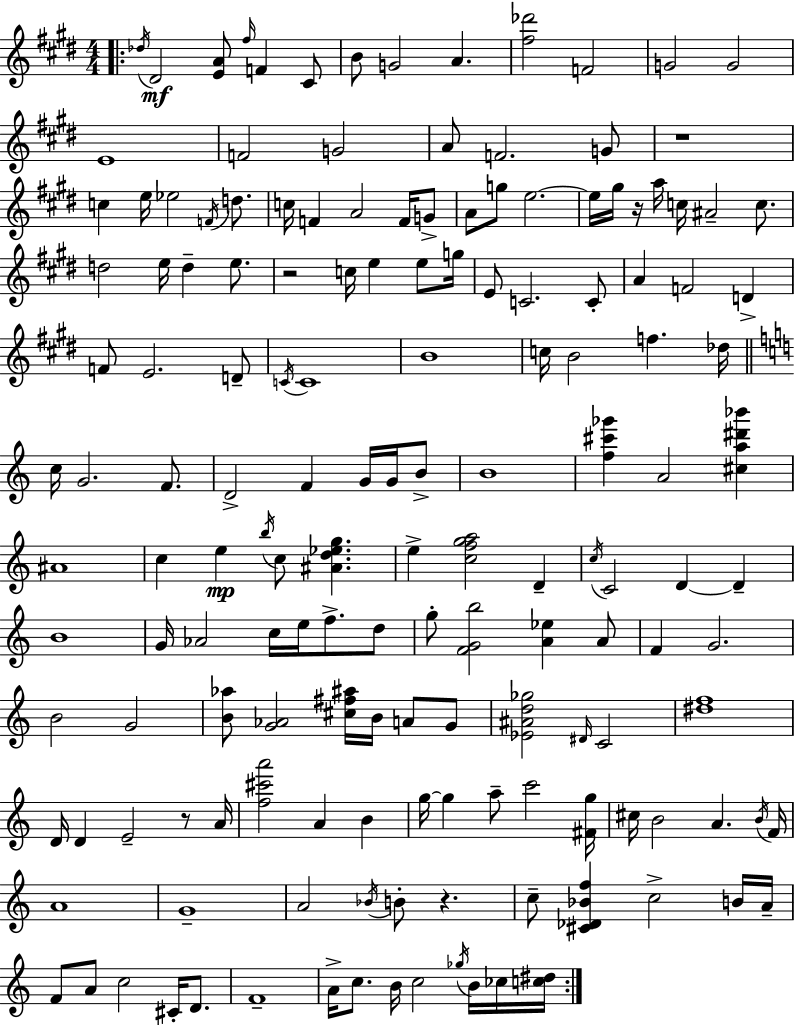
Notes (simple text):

{Db5/s} D#4/h [E4,A4]/e {F#5/s} F4/q C#4/e B4/e G4/h A4/q. [F#5,Db6]/h F4/h G4/h G4/h E4/w F4/h G4/h A4/e F4/h. G4/e R/w C5/q E5/s Eb5/h {F4/s} D5/e. C5/s F4/q A4/h F4/s G4/e A4/e G5/e E5/h. E5/s G#5/s R/s A5/s C5/s A#4/h C5/e. D5/h E5/s D5/q E5/e. R/h C5/s E5/q E5/e G5/s E4/e C4/h. C4/e A4/q F4/h D4/q F4/e E4/h. D4/e {C4/s} C4/w B4/w C5/s B4/h F5/q. Db5/s C5/s G4/h. F4/e. D4/h F4/q G4/s G4/s B4/e B4/w [F5,C#6,Gb6]/q A4/h [C#5,A5,D#6,Bb6]/q A#4/w C5/q E5/q {B5/s} C5/e [A#4,D5,Eb5,G5]/q. E5/q [C5,F5,G5,A5]/h D4/q {C5/s} C4/h D4/q D4/q B4/w G4/s Ab4/h C5/s E5/s F5/e. D5/e G5/e [F4,G4,B5]/h [A4,Eb5]/q A4/e F4/q G4/h. B4/h G4/h [B4,Ab5]/e [G4,Ab4]/h [C#5,F#5,A#5]/s B4/s A4/e G4/e [Eb4,A#4,D5,Gb5]/h {D#4/s} C4/h [D#5,F5]/w D4/s D4/q E4/h R/e A4/s [F5,C#6,A6]/h A4/q B4/q G5/s G5/q A5/e C6/h [F#4,G5]/s C#5/s B4/h A4/q. {B4/s} F4/s A4/w G4/w A4/h {Bb4/s} B4/e R/q. C5/e [C#4,Db4,Bb4,F5]/q C5/h B4/s A4/s F4/e A4/e C5/h C#4/s D4/e. F4/w A4/s C5/e. B4/s C5/h {Gb5/s} B4/s Cb5/s [C5,D#5]/s